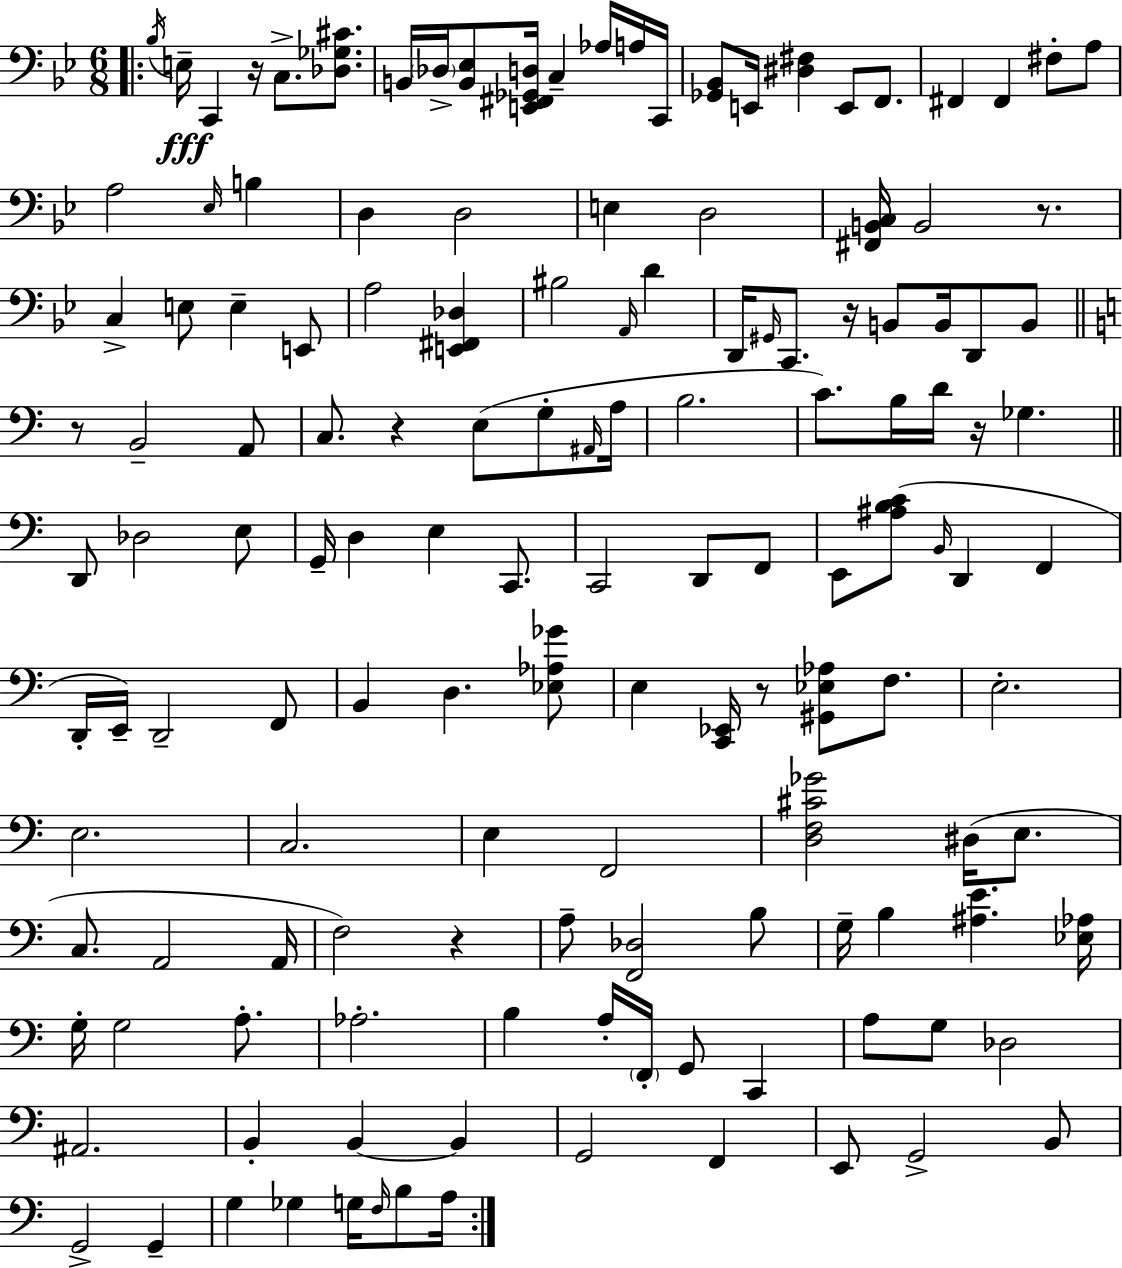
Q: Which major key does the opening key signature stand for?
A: Bb major